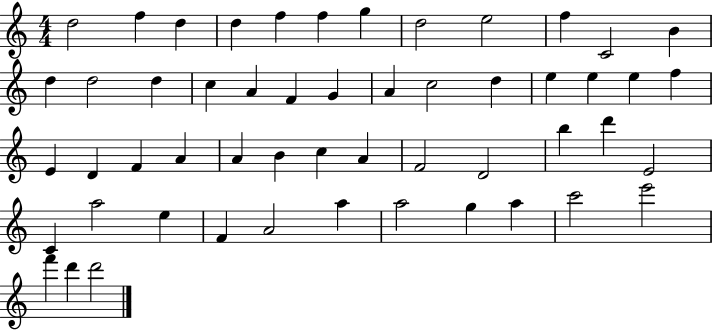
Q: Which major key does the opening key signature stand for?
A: C major